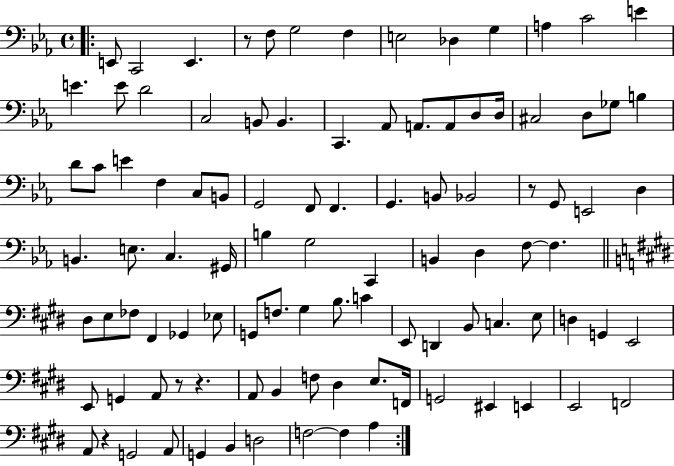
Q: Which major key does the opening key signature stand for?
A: Eb major